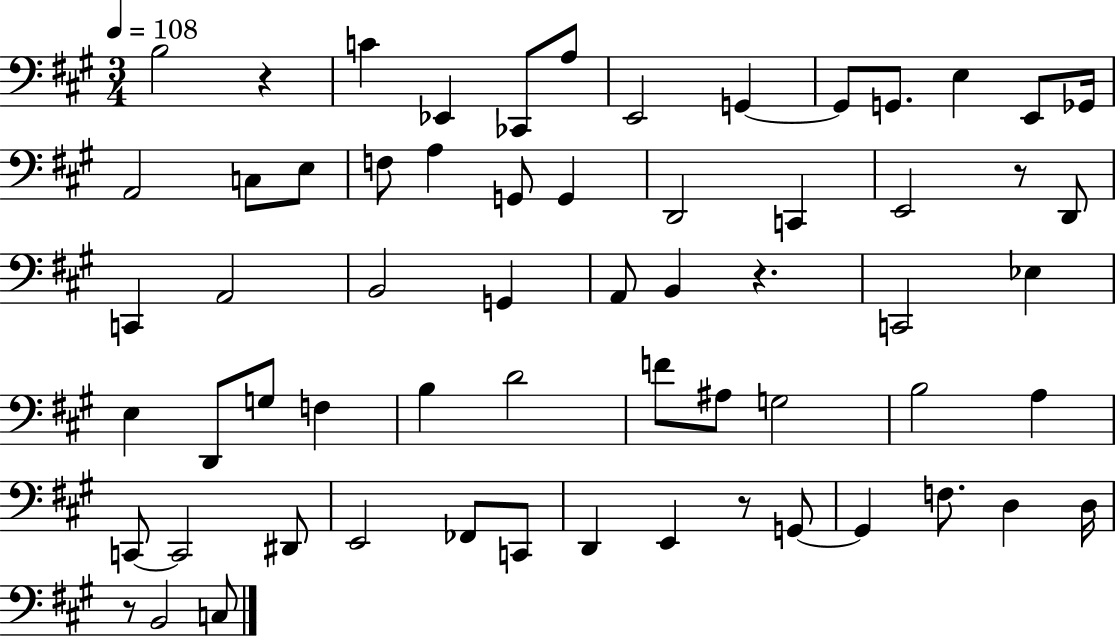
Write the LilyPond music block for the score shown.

{
  \clef bass
  \numericTimeSignature
  \time 3/4
  \key a \major
  \tempo 4 = 108
  b2 r4 | c'4 ees,4 ces,8 a8 | e,2 g,4~ | g,8 g,8. e4 e,8 ges,16 | \break a,2 c8 e8 | f8 a4 g,8 g,4 | d,2 c,4 | e,2 r8 d,8 | \break c,4 a,2 | b,2 g,4 | a,8 b,4 r4. | c,2 ees4 | \break e4 d,8 g8 f4 | b4 d'2 | f'8 ais8 g2 | b2 a4 | \break c,8~ c,2 dis,8 | e,2 fes,8 c,8 | d,4 e,4 r8 g,8~ | g,4 f8. d4 d16 | \break r8 b,2 c8 | \bar "|."
}